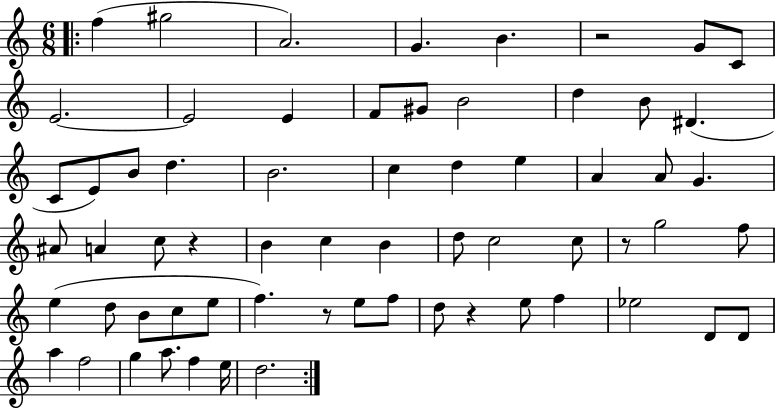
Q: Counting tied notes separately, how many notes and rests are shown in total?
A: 64